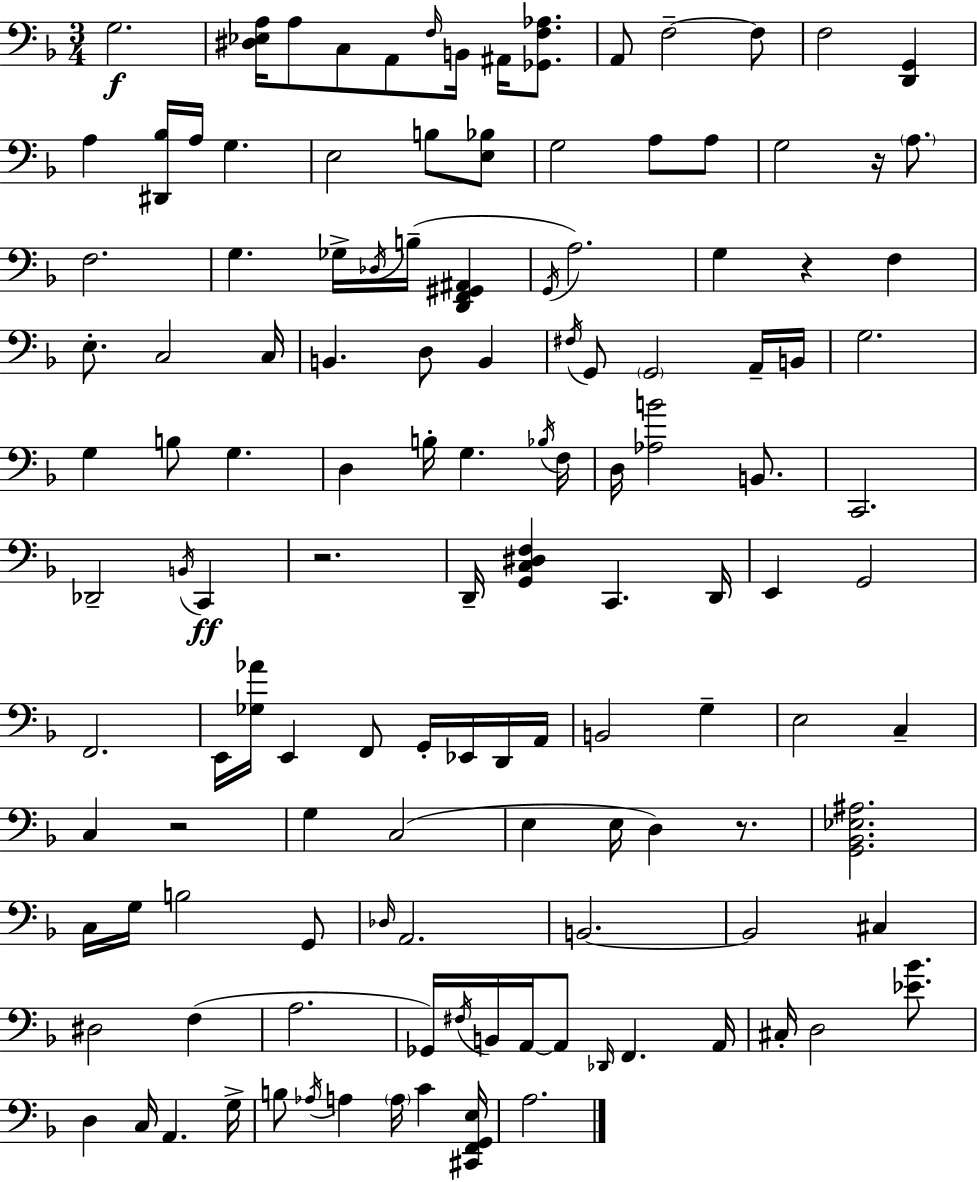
G3/h. [D#3,Eb3,A3]/s A3/e C3/e A2/e {F3/s} B2/s A#2/s [Gb2,F3,Ab3]/e. A2/e F3/h F3/e F3/h [D2,G2]/q A3/q [D#2,Bb3]/s A3/s G3/q. E3/h B3/e [E3,Bb3]/e G3/h A3/e A3/e G3/h R/s A3/e. F3/h. G3/q. Gb3/s {Db3/s} B3/s [D2,F2,G#2,A#2]/q {G2/s} A3/h. G3/q R/q F3/q E3/e. C3/h C3/s B2/q. D3/e B2/q {F#3/s} G2/e G2/h A2/s B2/s G3/h. G3/q B3/e G3/q. D3/q B3/s G3/q. {Bb3/s} F3/s D3/s [Ab3,B4]/h B2/e. C2/h. Db2/h {B2/s} C2/q R/h. D2/s [G2,C3,D#3,F3]/q C2/q. D2/s E2/q G2/h F2/h. E2/s [Gb3,Ab4]/s E2/q F2/e G2/s Eb2/s D2/s A2/s B2/h G3/q E3/h C3/q C3/q R/h G3/q C3/h E3/q E3/s D3/q R/e. [G2,Bb2,Eb3,A#3]/h. C3/s G3/s B3/h G2/e {Db3/s} A2/h. B2/h. B2/h C#3/q D#3/h F3/q A3/h. Gb2/s {F#3/s} B2/s A2/s A2/e {Db2/s} F2/q. A2/s C#3/s D3/h [Eb4,Bb4]/e. D3/q C3/s A2/q. G3/s B3/e {Ab3/s} A3/q A3/s C4/q [C#2,F2,G2,E3]/s A3/h.